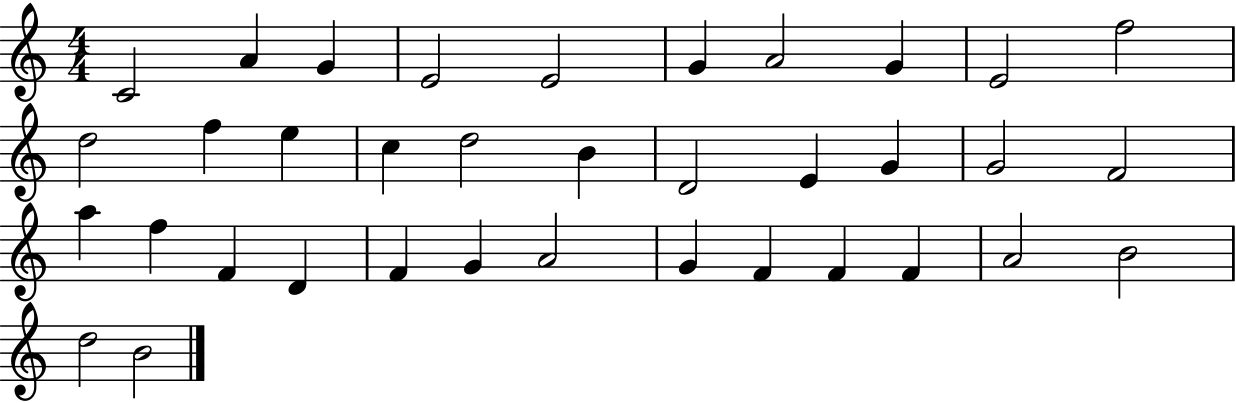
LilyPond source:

{
  \clef treble
  \numericTimeSignature
  \time 4/4
  \key c \major
  c'2 a'4 g'4 | e'2 e'2 | g'4 a'2 g'4 | e'2 f''2 | \break d''2 f''4 e''4 | c''4 d''2 b'4 | d'2 e'4 g'4 | g'2 f'2 | \break a''4 f''4 f'4 d'4 | f'4 g'4 a'2 | g'4 f'4 f'4 f'4 | a'2 b'2 | \break d''2 b'2 | \bar "|."
}